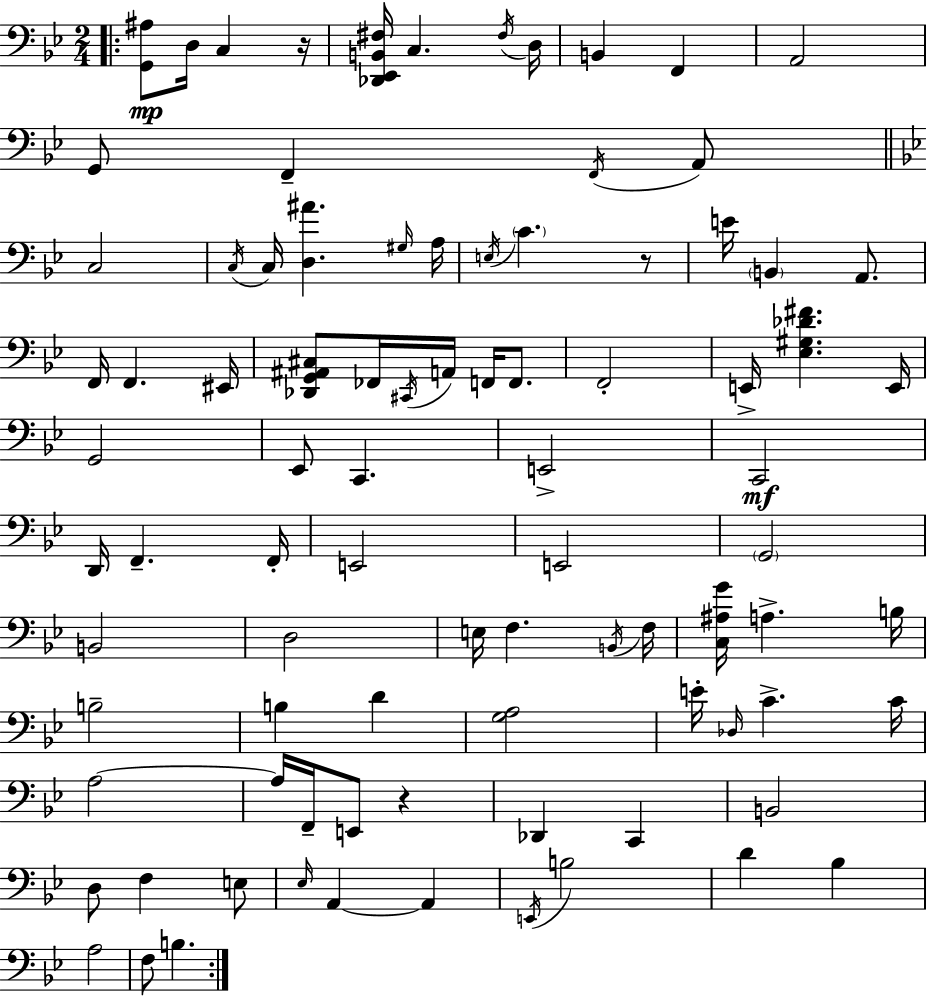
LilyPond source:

{
  \clef bass
  \numericTimeSignature
  \time 2/4
  \key g \minor
  \repeat volta 2 { \bar ".|:" <g, ais>8\mp d16 c4 r16 | <des, ees, b, fis>16 c4. \acciaccatura { fis16 } d16 | b,4 f,4 | a,2 | \break g,8 f,4-- \acciaccatura { f,16 } a,8 | \bar "||" \break \key bes \major c2 | \acciaccatura { c16 } c16 <d ais'>4. \grace { gis16 } a16 | \acciaccatura { e16 } \parenthesize c'4. r8 | e'16 \parenthesize b,4 a,8. | \break f,16 f,4. eis,16 | <des, g, ais, cis>8 fes,16 \acciaccatura { cis,16 } a,16 f,16 f,8. | f,2-. | e,16-> <ees gis des' fis'>4. e,16 | \break g,2 | ees,8 c,4. | e,2-> | c,2\mf | \break d,16 f,4.-- f,16-. | e,2 | e,2 | \parenthesize g,2 | \break b,2 | d2 | e16 f4. \acciaccatura { b,16 } f16 | <c ais g'>16 a4.-> b16 | \break b2-- | b4 d'4 | <g a>2 | e'16-. \grace { des16 } c'4.-> c'16 | \break a2~ | a16 f,16-- e,8 r4 | des,4 c,4 | b,2 | \break d8 f4 e8 | \grace { ees16 } a,4~ a,4 | \acciaccatura { e,16 } b2 | d'4 bes4 | \break a2 | f8 b4. | }
}